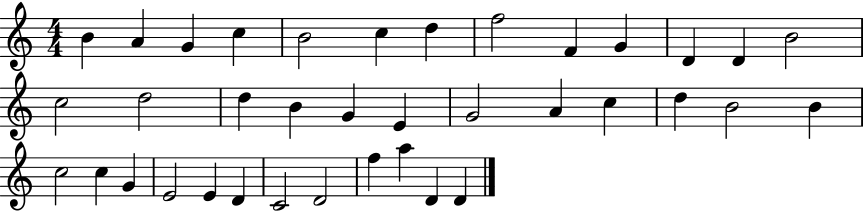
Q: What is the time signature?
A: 4/4